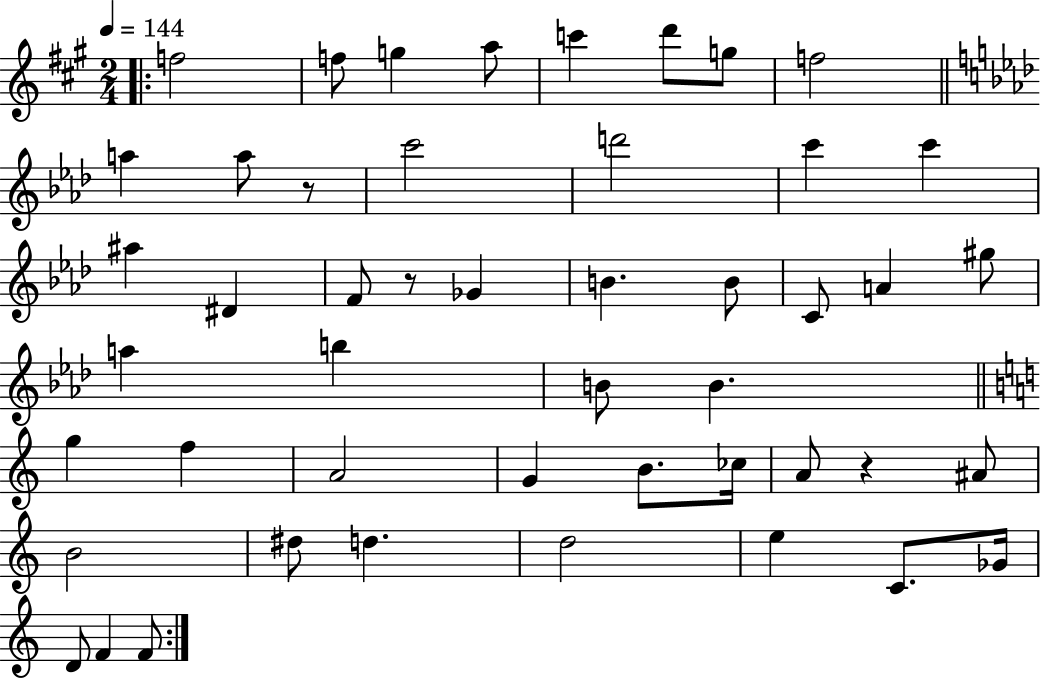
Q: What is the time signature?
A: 2/4